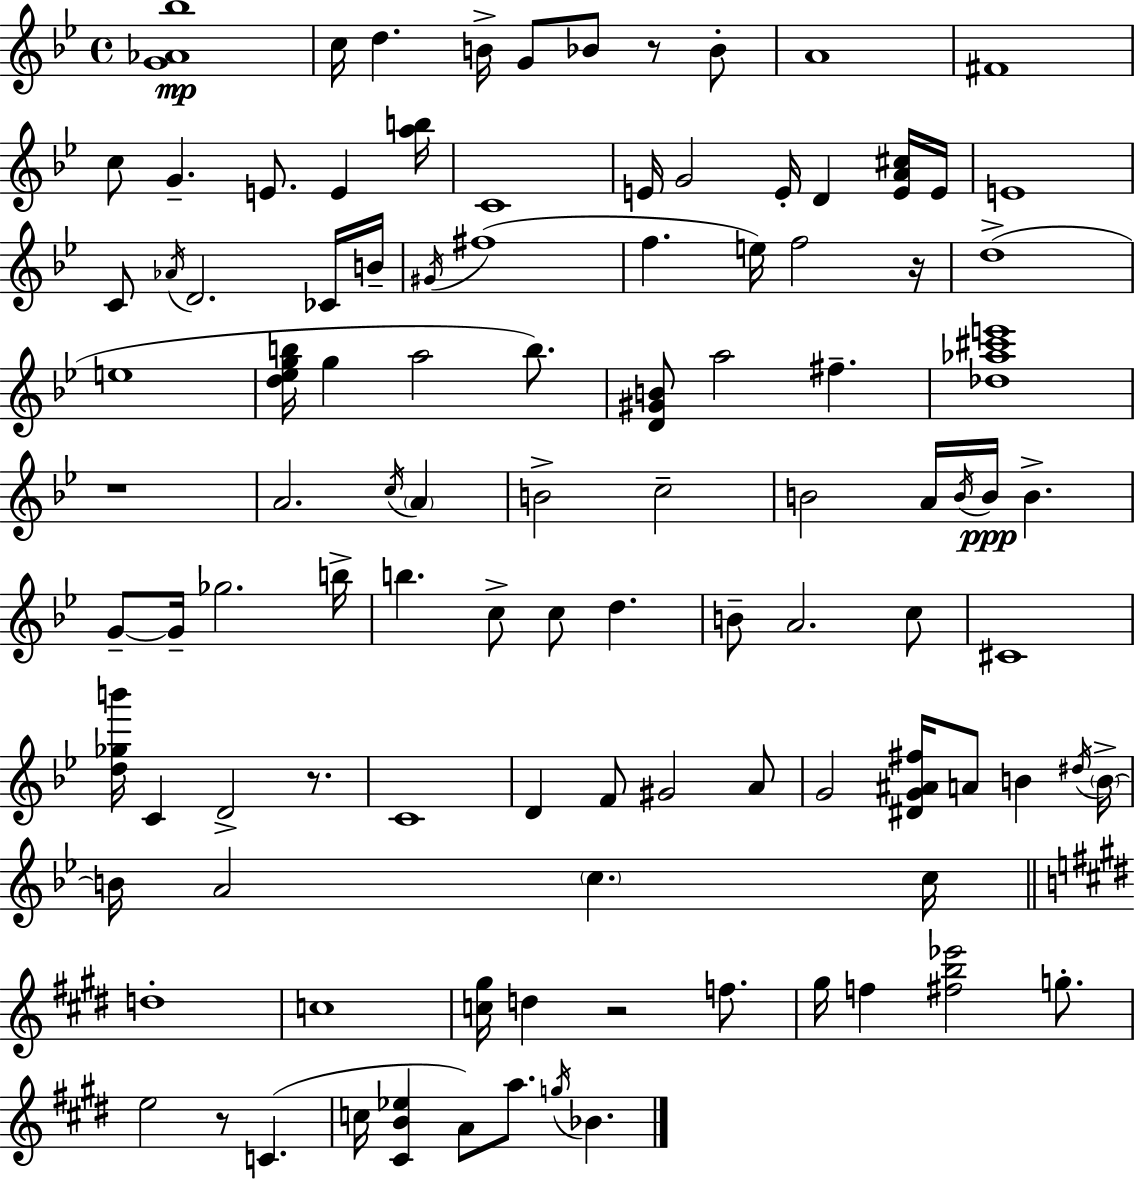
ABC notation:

X:1
T:
M:C
L:1/8
K:Gm
!mp![G_Ab]8 | c/2 d3 !accent!=B/2 G _B z ._B | A8 | ^F8 |
c !tenuto!G3 =E3/2 =E2 [a=b]/2 | C8 | =E/2 G4 .=E/2 D2 [=EA^c]/2 =E/2 | =E8 |
C {/_A/2} D6 _C/2 !tenuto!=B/2 | {/^G/2} (^f8 | f3 =e/2) f4 z/2 | (!accent!d8 |
=e8 | [deg=b]/2 g2 a4 =b3/2) | [D^G=B] a4 !tenuto!^f3 | [_d_a^c'=e']8 |
z8 | A6 {/c/2} A2 | !accent!=B4 !tenuto!c4 | =B4 A/2 {/=B/2} !ppp!=B/2 !accent!=B3 |
!tenuto!G- !tenuto!G/2 _g6 !accent!=b/2 | =b3 !accent!c c d3 | !tenuto!=B A6 c | ^C8 |
[d_g=b']/2 C2 !accent!D4 z3/2 | C8 | D2 F ^G4 A | G4 [^DG^A^f]/2 =A =B2 {/^d/2} !accent!=B/2- |
=B/2 A4 c3 c/2 ||
K:E
.=d8 | =c8 | [=cg]/2 =d2 z4 =f3/2 | g/2 =f2 [^fb_e']4 .=g3/2 |
e4 z (=C3 | =c/2 [^CB_e]2 A) a3/2 {/=g/2} _B3 |]